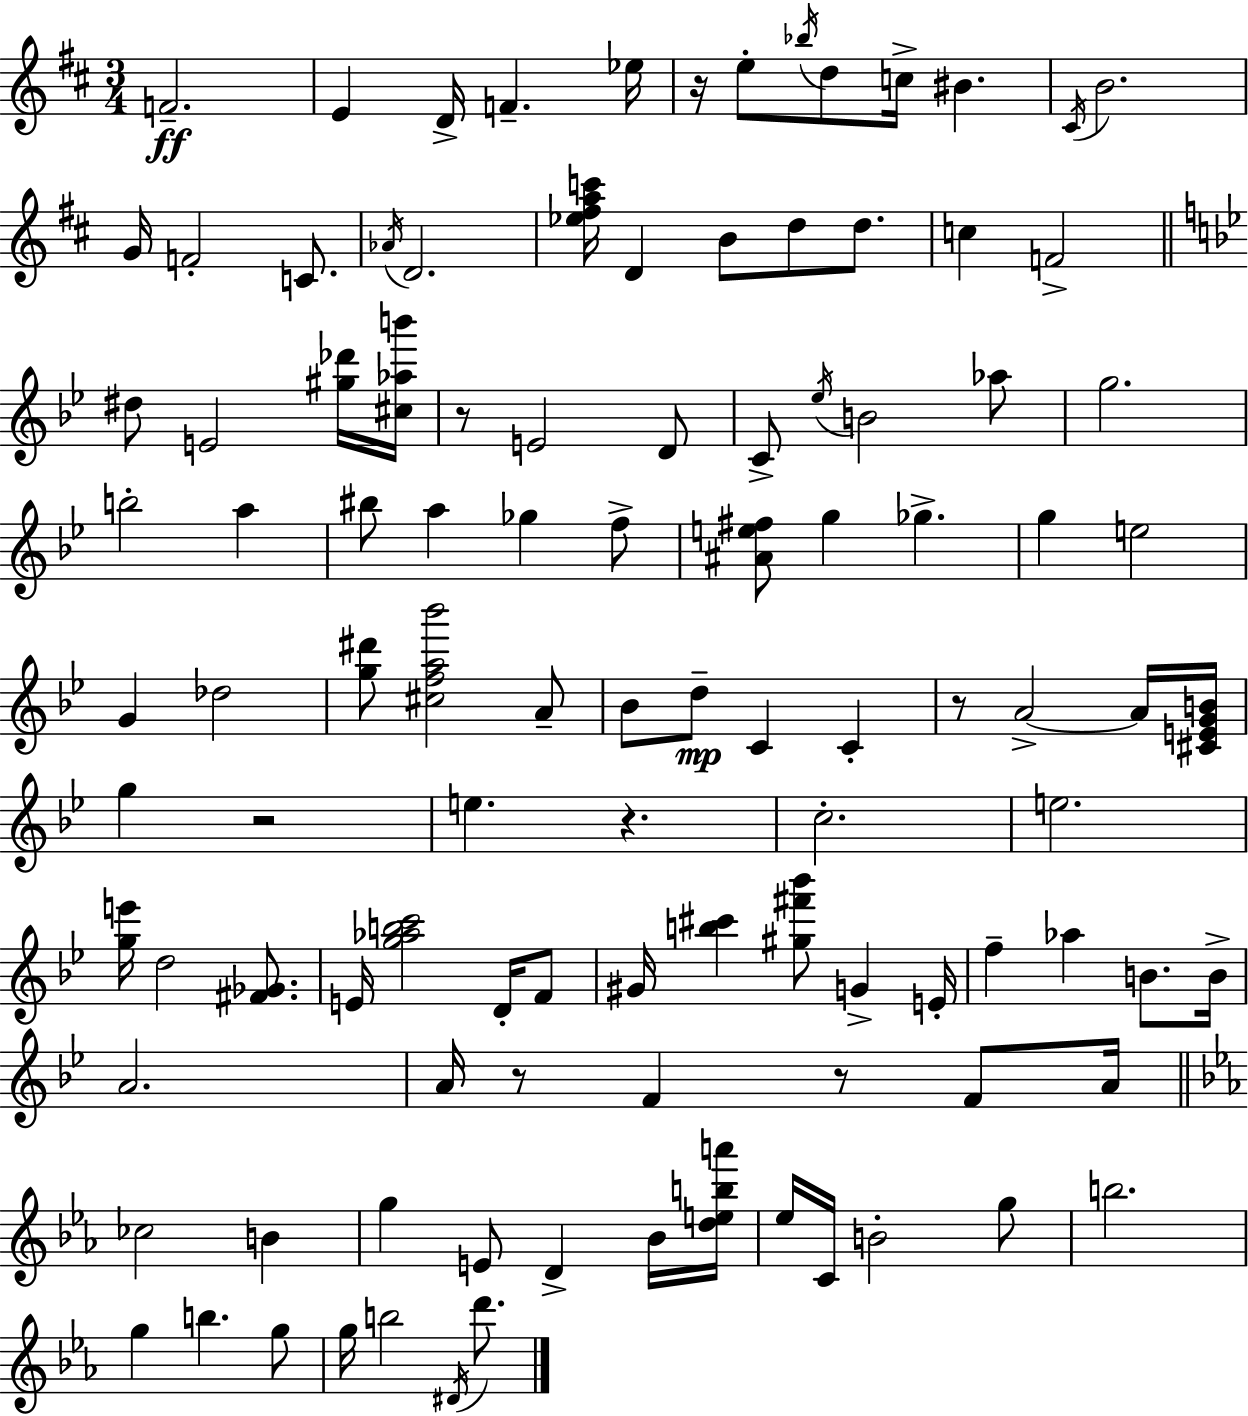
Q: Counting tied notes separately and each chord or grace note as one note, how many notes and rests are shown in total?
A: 109